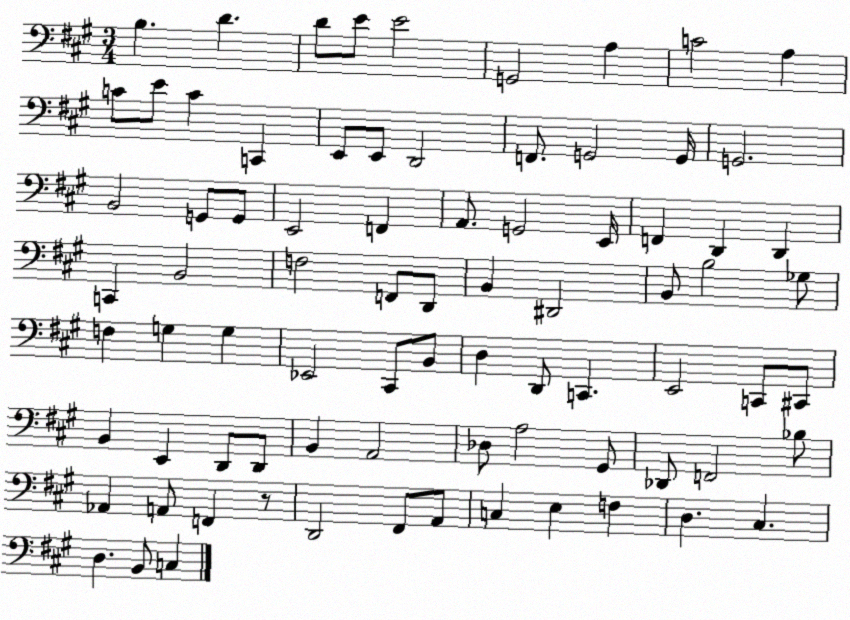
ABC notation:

X:1
T:
M:3/4
L:1/8
K:A clef=bass
B,3 D3 | D E E4 | =G,,4 A,2 | =C4 A,2 |
=C E =C2 =C,,2 | E,, E,, D,,4 | =F,,3/2 =G,,4 =G,,/2 | =G,,6 |
B,,4 =G,, =G,, | E,,4 =F,,2 | A,,3/2 =G,,4 E,,/2 | =F,,2 D,,2 D,,2 |
=C,,2 B,,4 | =F,4 =F,, D,, | B,,2 ^D,,4 | B,, B,4 _G, |
=F,2 =G,2 =G,2 | _E,,4 C,, B,, | D,2 D,, =C,,3 | E,,4 =C,, ^C,, |
B,,2 E,,2 D,, D,, | B,,2 A,,4 | _D, A,4 G,, | _D,, =F,,4 _B, |
_A,,2 =A,, =F,,2 z | D,,4 F,, A,, | =C,2 E,2 =F,2 | D,3 C,3 |
D,3 B,, =C,2 |]